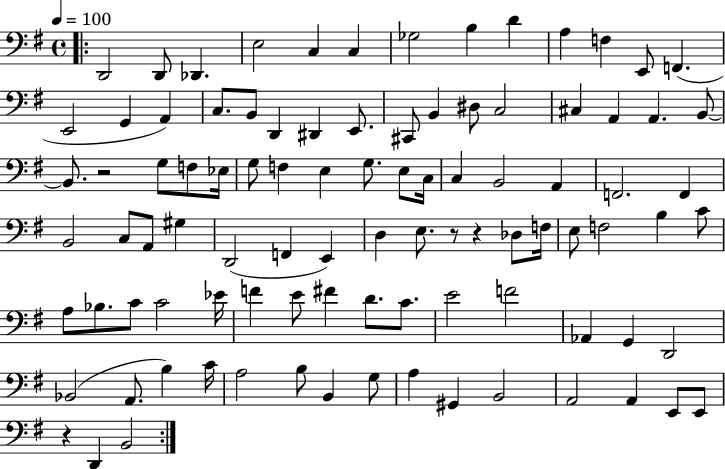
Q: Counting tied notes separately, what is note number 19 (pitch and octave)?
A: D2